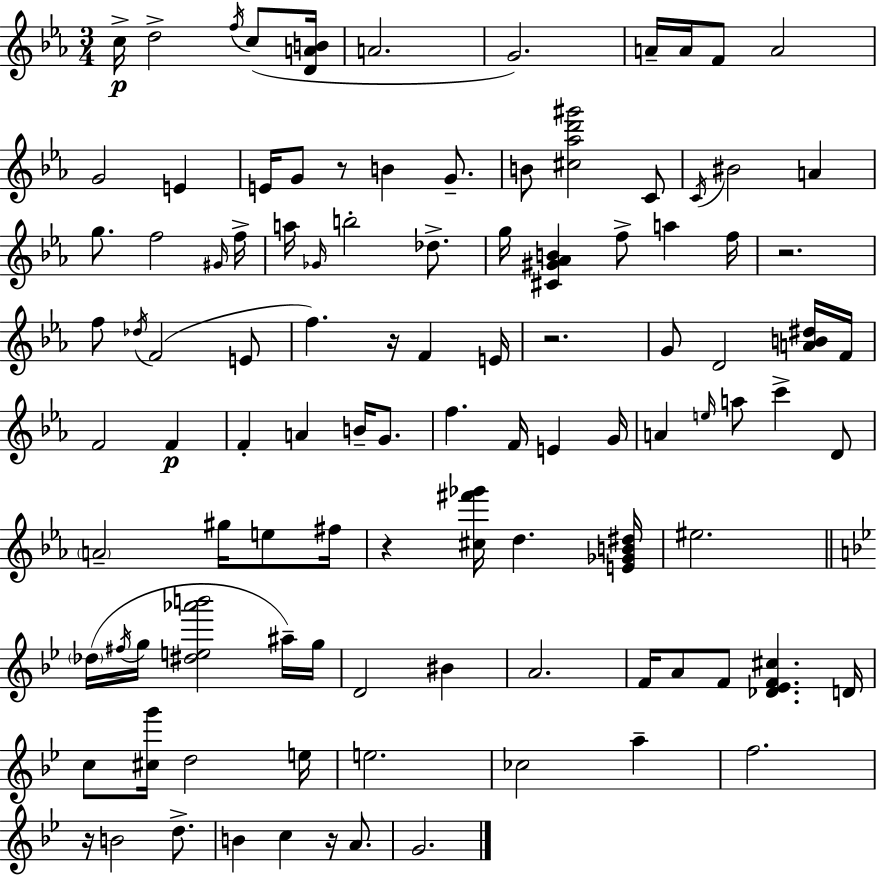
{
  \clef treble
  \numericTimeSignature
  \time 3/4
  \key ees \major
  c''16->\p d''2-> \acciaccatura { f''16 } c''8( <d' a' b'>16 | a'2. | g'2.) | a'16-- a'16 f'8 a'2 | \break g'2 e'4 | e'16 g'8 r8 b'4 g'8.-- | b'8 <cis'' aes'' d''' gis'''>2 c'8 | \acciaccatura { c'16 } bis'2 a'4 | \break g''8. f''2 \grace { gis'16 } f''16-> | a''16 \grace { ges'16 } b''2-. des''8.-> | g''16 <cis' gis' aes' b'>4 f''8-> a''4 f''16 | r2. | \break f''8 \acciaccatura { des''16 } f'2( e'8 | f''4.) r16 f'4 e'16 | r2. | g'8 d'2 <a' b' dis''>16 f'16 | \break f'2 f'4\p | f'4-. a'4 b'16-- g'8. | f''4. f'16 e'4 g'16 | a'4 \grace { e''16 } a''8 c'''4-> d'8 | \break \parenthesize a'2-- gis''16 e''8 fis''16 | r4 <cis'' fis''' ges'''>16 d''4. <e' ges' b' dis''>16 | eis''2. | \bar "||" \break \key g \minor \parenthesize des''16( \acciaccatura { fis''16 } g''16 <dis'' e'' aes''' b'''>2 ais''16--) g''16 | d'2 bis'4 | a'2. | f'16 a'8 f'8 <des' ees' f' cis''>4. d'16 | \break c''8 <cis'' g'''>16 d''2 e''16 | e''2. | ces''2 a''4-- | f''2. | \break r16 b'2 d''8.-> | b'4 c''4 r16 a'8. | g'2. | \bar "|."
}